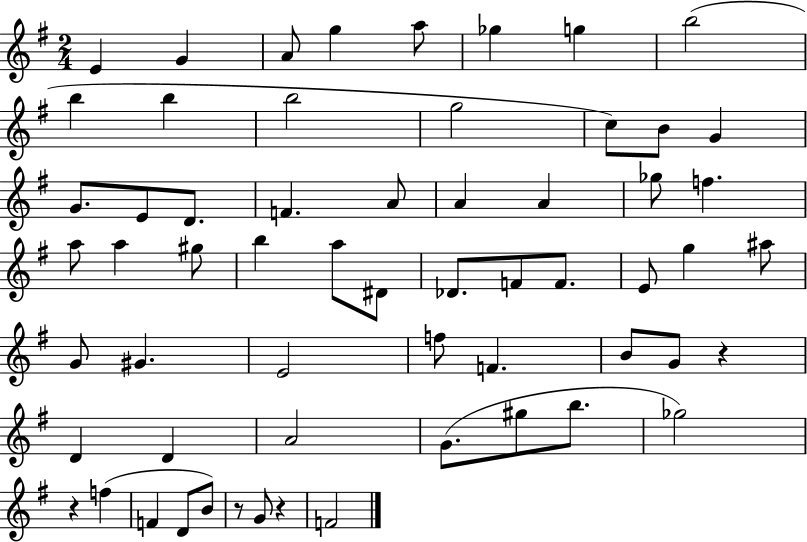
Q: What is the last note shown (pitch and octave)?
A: F4